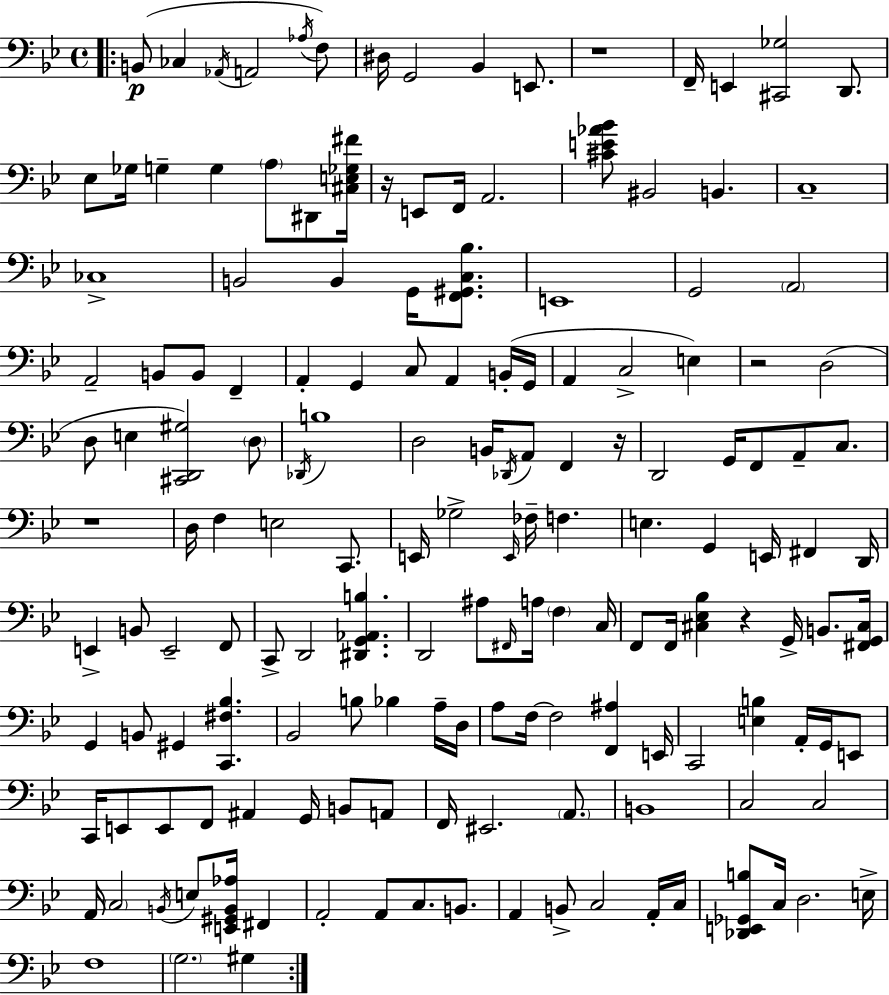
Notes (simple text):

B2/e Cb3/q {Ab2/s} A2/h {Ab3/s} F3/e D#3/s G2/h Bb2/q E2/e. R/w F2/s E2/q [C#2,Gb3]/h D2/e. Eb3/e Gb3/s G3/q G3/q A3/e D#2/e [C#3,E3,Gb3,F#4]/s R/s E2/e F2/s A2/h. [C#4,E4,Ab4,Bb4]/e B#2/h B2/q. C3/w Cb3/w B2/h B2/q G2/s [F2,G#2,C3,Bb3]/e. E2/w G2/h A2/h A2/h B2/e B2/e F2/q A2/q G2/q C3/e A2/q B2/s G2/s A2/q C3/h E3/q R/h D3/h D3/e E3/q [C#2,D2,G#3]/h D3/e {Db2/s} B3/w D3/h B2/s {Db2/s} A2/e F2/q R/s D2/h G2/s F2/e A2/e C3/e. R/w D3/s F3/q E3/h C2/e. E2/s Gb3/h {E2/s} Fb3/s F3/q. E3/q. G2/q E2/s F#2/q D2/s E2/q B2/e E2/h F2/e C2/e D2/h [D#2,G2,Ab2,B3]/q. D2/h A#3/e {F#2/s} A3/s F3/q C3/s F2/e F2/s [C#3,Eb3,Bb3]/q R/q G2/s B2/e. [F#2,G2,C#3]/s G2/q B2/e G#2/q [C2,F#3,Bb3]/q. Bb2/h B3/e Bb3/q A3/s D3/s A3/e F3/s F3/h [F2,A#3]/q E2/s C2/h [E3,B3]/q A2/s G2/s E2/e C2/s E2/e E2/e F2/e A#2/q G2/s B2/e A2/e F2/s E#2/h. A2/e. B2/w C3/h C3/h A2/s C3/h {B2/s} E3/e [E2,G#2,B2,Ab3]/s F#2/q A2/h A2/e C3/e. B2/e. A2/q B2/e C3/h A2/s C3/s [Db2,E2,Gb2,B3]/e C3/s D3/h. E3/s F3/w G3/h. G#3/q